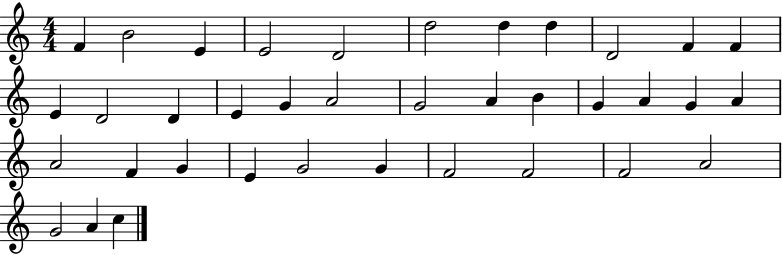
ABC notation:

X:1
T:
M:4/4
L:1/8
K:C
F2 B4 E2 | E4 D4 | d4 d2 d2 | D4 F2 F2 |
E2 D4 D2 | E2 G2 A4 | G4 A2 B2 | G2 A2 G2 A2 |
A4 F2 G2 | E2 G4 G2 | F4 F4 | F4 A4 |
G4 A2 c2 |]